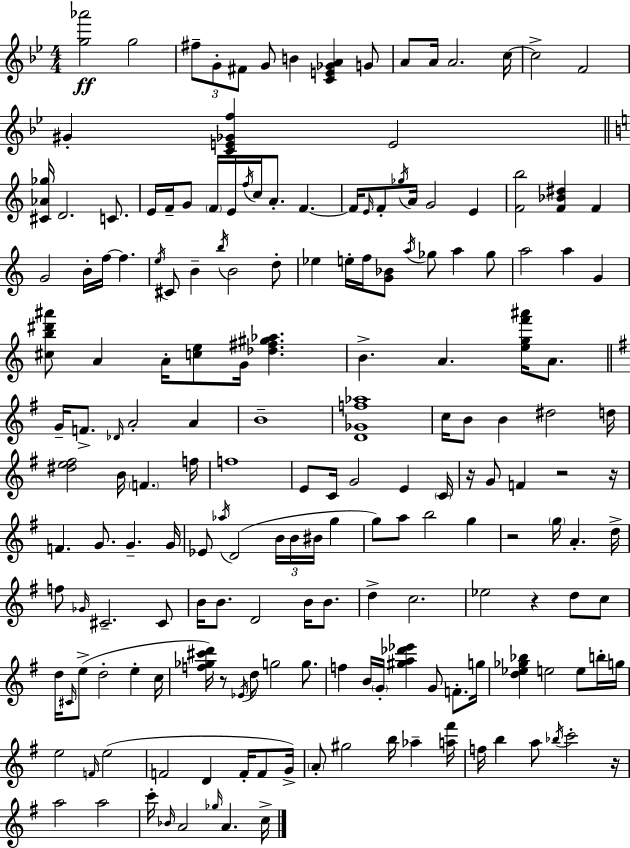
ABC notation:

X:1
T:
M:4/4
L:1/8
K:Gm
!ff![g_a']4 g4 | (3!tenuto!^f .G ^F G =B2 [C=E_GA]2 =G | A A/2 A6 c/2- | !accent!c4 F4 |
.^G2 [C=E_Gf]2 =E4 ||
K:Am
[^C_A_g]/2 D6 =C3/2 | E/2 !tenuto!F/2 G F/2 E/2 {/f/2} c/2 .A3/2 F3- | F/2 {E/2} .F {/_g/2} A/2 =G4 E2 | [Fb]4 [F_B^d]2 F2 |
G4 .B/2 f/2- f3 | {/e/2} ^C !tenuto!B2 {/b/2} B4 .d | _e2 .=e/2 f/2 [G_B] {/a/2} _g a2 _g | a4 a2 G2 |
[^cb^d'^a'] =A2 .=A/2 [=ce] G/2 [_d^f^g_a]3 | !accent!B3 A3 [egf'^a']/2 =A3/2 ||
K:Em
!tenuto!G/2 !accent!=F3/2 {_D/2} .A4 A2 | !tenuto!B8 | [D_G=f_a]8 | c/2 B B2 ^d4 =d/2 |
[^def]4 B/2 =F3 =f/2 | =f8 | E C/2 G4 E2 C/2 | z/2 G =F2 z4 z/2 |
=F3 G3/2 !tenuto!G3 G/2 | _E {/_a/2} (D4 (3B/2 B/2 ^B/2 g2 | g) a b4 g2 | z4 g/2 .A3 !accent!d/2 |
=f {_G/2} !tenuto!^C6 ^C | B/2 B3/2 D4 B/2 B3/2 | !accent!d2 c6 | _e4 z2 d c |
d/2 {^C/2} (!accent!e .d4 .e2 =c/2 | [=f_g^c'd']/2) z {/_E/2} d =g4 =g3/2 | =f2 B/2 .G/2 [^ga_d'_e']2 =G .=F3/2 =g/2 | [d_e_g_b]2 =e4 =e .=b/2 =g/2 |
e4 {=F/2} (e4 | =F4 D2 .=F/2 =F !accent!G/2) | .A ^g4 b/2 !tenuto!_a2 [=af']/2 | =f/2 b2 a {/_b/2} .c'4 z/2 |
a4 a4 | .c'/2 {_B/2} A4 {_g/2} A3 !accent!c/2 |]